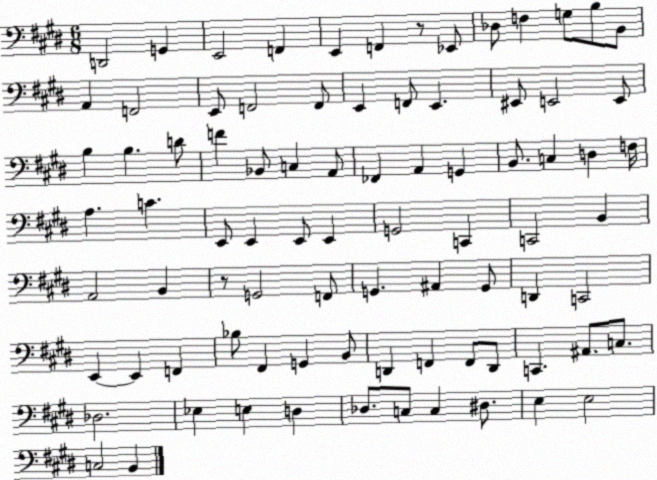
X:1
T:
M:6/8
L:1/8
K:E clef=bass
=D,,4 =G,,2 | E,,4 =F,,2 | E,,2 =F,,2 z _E,, | _D, =F,2 =G, B, B,, |
A,,2 =F,,4 | E,, =F,,4 =F,, | E,,2 =F,, E,,3 | ^E,, =E,,4 =E,, |
B,2 B,3 =D | =F2 _B,, =C,2 A,, | _F,,2 A,,2 =G,,2 | B,,3/2 =C,2 =D,2 =F,/2 |
A,3 =C3 | E,, E,,2 E,, E,,2 | =G,,4 =C,,2 | =C,,4 B,,2 |
A,,4 B,,2 | z =G,,4 =F,, | =G,,3 ^A,,2 =G,, | =D,,2 =C,,4 |
E,,2- E,,2 =F,,2 | _B, F,,2 =G,,2 =B,, | =D,,2 =F,,2 =F,, =D,, | =C,,3 ^A,,3/2 =C,3/2 |
_D,6 | _E,2 =E,2 =D,2 | _D,3/2 =C, =C,2 ^D,3/2 | E,2 E,4 |
=C,4 B,,2 |]